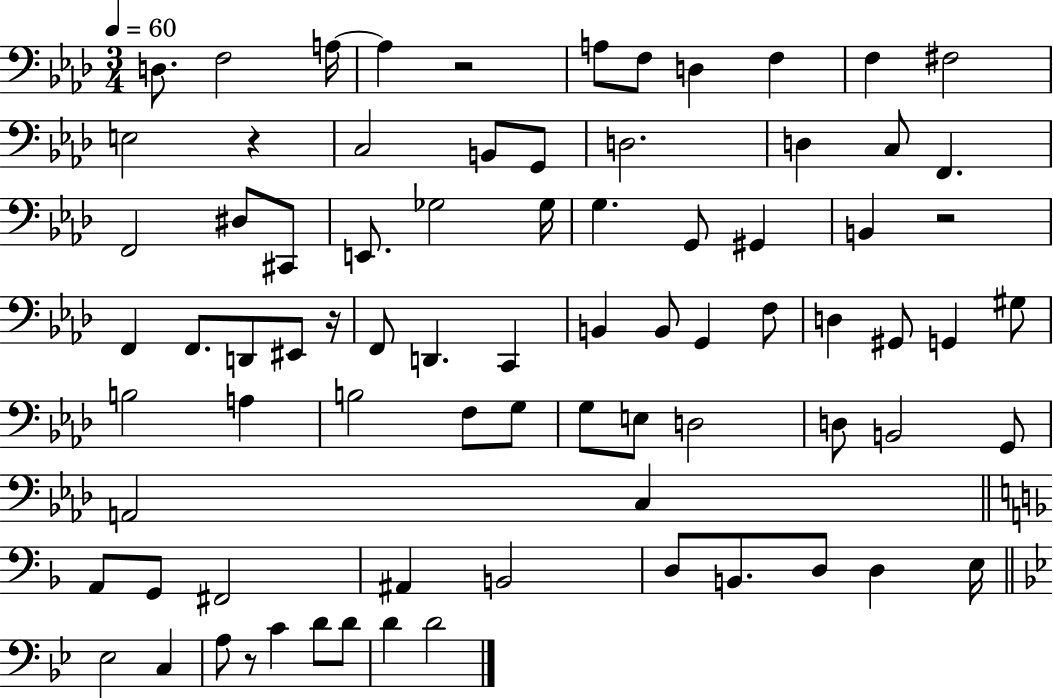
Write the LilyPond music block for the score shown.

{
  \clef bass
  \numericTimeSignature
  \time 3/4
  \key aes \major
  \tempo 4 = 60
  d8. f2 a16~ | a4 r2 | a8 f8 d4 f4 | f4 fis2 | \break e2 r4 | c2 b,8 g,8 | d2. | d4 c8 f,4. | \break f,2 dis8 cis,8 | e,8. ges2 ges16 | g4. g,8 gis,4 | b,4 r2 | \break f,4 f,8. d,8 eis,8 r16 | f,8 d,4. c,4 | b,4 b,8 g,4 f8 | d4 gis,8 g,4 gis8 | \break b2 a4 | b2 f8 g8 | g8 e8 d2 | d8 b,2 g,8 | \break a,2 c4 | \bar "||" \break \key f \major a,8 g,8 fis,2 | ais,4 b,2 | d8 b,8. d8 d4 e16 | \bar "||" \break \key g \minor ees2 c4 | a8 r8 c'4 d'8 d'8 | d'4 d'2 | \bar "|."
}